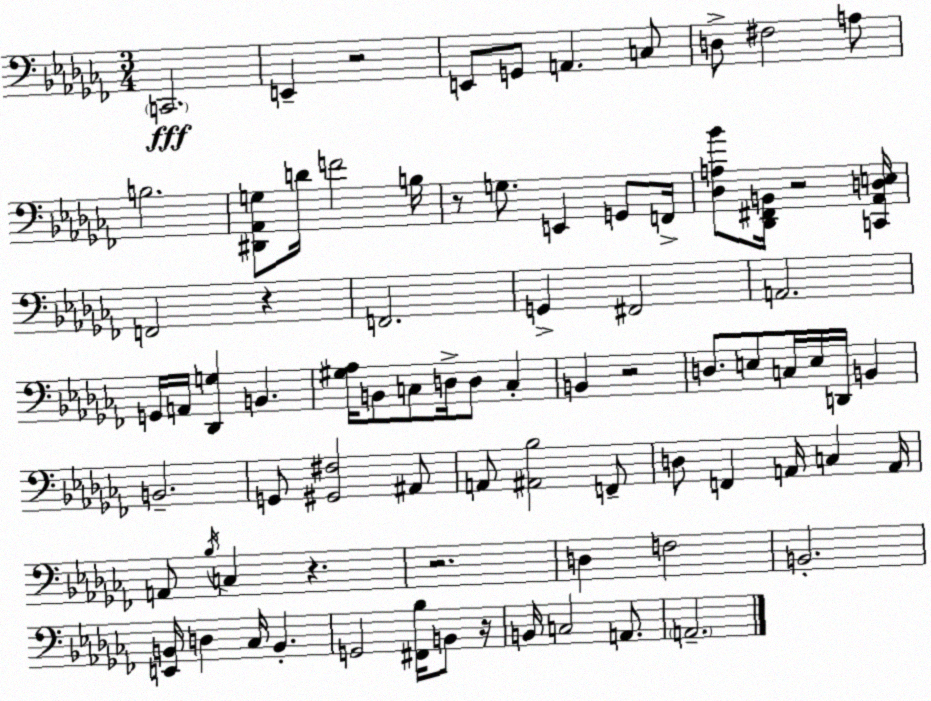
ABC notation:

X:1
T:
M:3/4
L:1/8
K:Abm clef=bass
!fff!=C,,6 | !tenuto!=E,,2 z4 | =E,, =G,, =A,,3 =C, | !accent!=D, ^F,4 =A, |
=B,6 | [^D,,A,,=G,] =D/2 =F4 =B,/2 | z =G,3/2 =E,,2 =G,, !accent!=F,,/2 | [D,=A,B] [D,,^F,,=B,,]/2 z4 [=C,,_A,,=D,=E,]/2 |
=F,,4 z2 | =F,,6 | !accent!=G,,2 ^F,,4 | =A,,6 |
=G,,/2 =A,,/2 [D,,=G,]2 =B,,3 | [^G,A,]/2 =B,, =C, !accent!=D,/2 =D, .=C,2 | =B,,2 z4 | =D,3/2 =E, =C,/2 =E,/2 =D,,/2 =B,,2 |
!tenuto!=B,,6 | =G,, [^G,,^F,]4 ^A,, | =A,, [^A,,B,]4 !tenuto!=F,, | =D, =F,,2 =A,,/2 =C,2 =A,,/2 |
=A,, {/B,/2} =C,2 z3 | z6 | =D,2 =F,4 | .=B,,6 |
[=E,,=B,,]/2 =D,2 C,/2 .=B,,3 | =G,,4 [^F,,B,]/2 =B,, z/2 | =B,,/2 =C,4 =A,,3/2 | !tenuto!=A,,6 |]